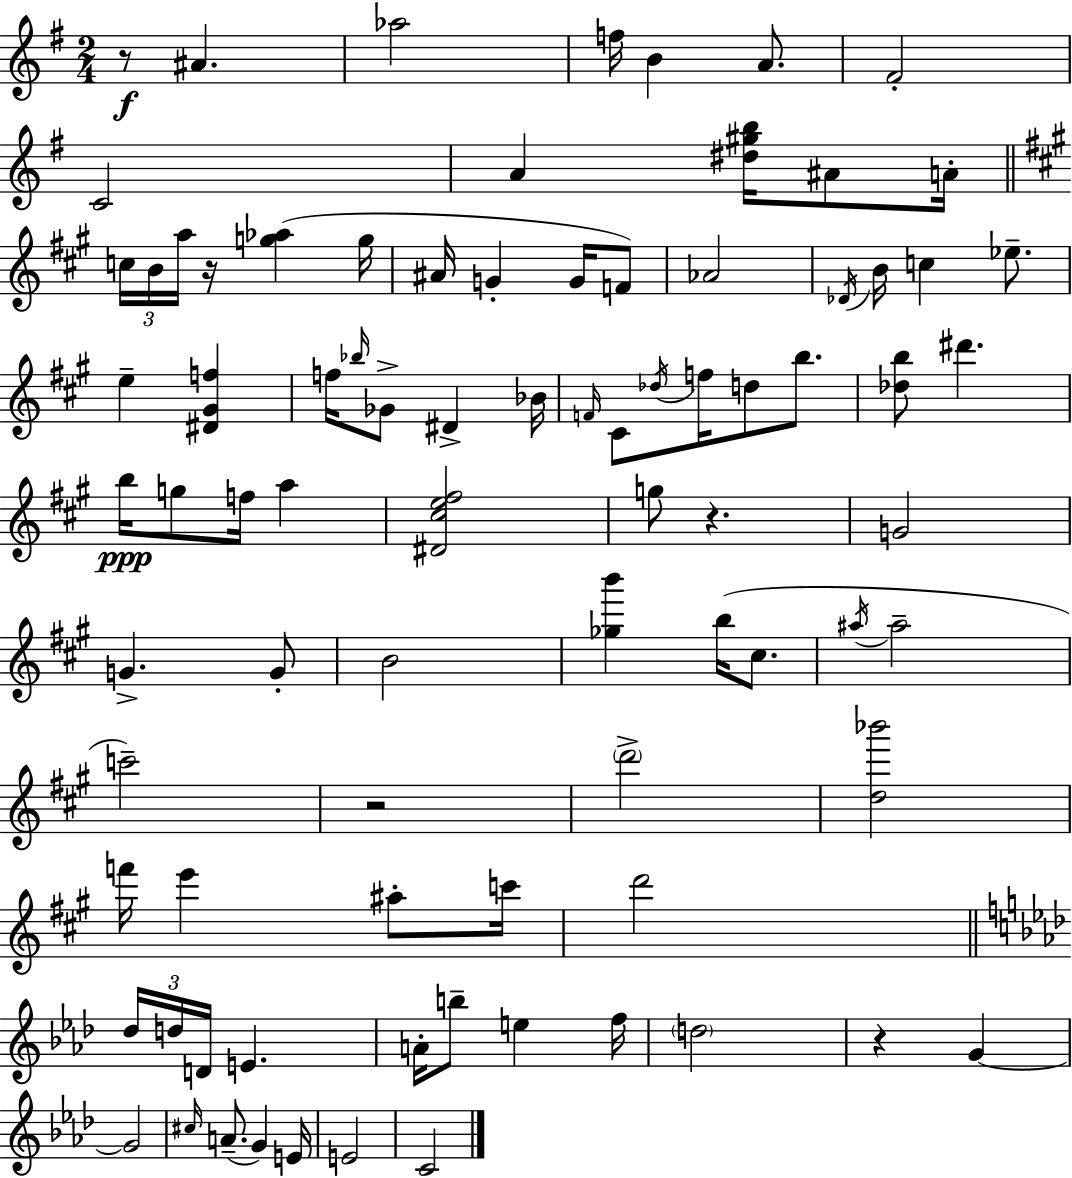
R/e A#4/q. Ab5/h F5/s B4/q A4/e. F#4/h C4/h A4/q [D#5,G#5,B5]/s A#4/e A4/s 3(C5/s B4/s A5/s) R/s [G5,Ab5]/q G5/s A#4/s G4/q G4/s F4/e Ab4/h {Db4/s} B4/s C5/q Eb5/e. E5/q [D#4,G#4,F5]/q F5/s {Bb5/s} Gb4/e D#4/q Bb4/s {F4/s} C#4/e {Db5/s} F5/s D5/e B5/e. [Db5,B5]/e D#6/q. B5/s G5/e F5/s A5/q [D#4,C#5,E5,F#5]/h G5/e R/q. G4/h G4/q. G4/e B4/h [Gb5,B6]/q B5/s C#5/e. {A#5/s} A#5/h C6/h R/h D6/h [D5,Bb6]/h F6/s E6/q A#5/e C6/s D6/h 3(Db5/s D5/s D4/s) E4/q. A4/s B5/e E5/q F5/s D5/h R/q G4/q G4/h {C#5/s} A4/e. G4/q E4/s E4/h C4/h